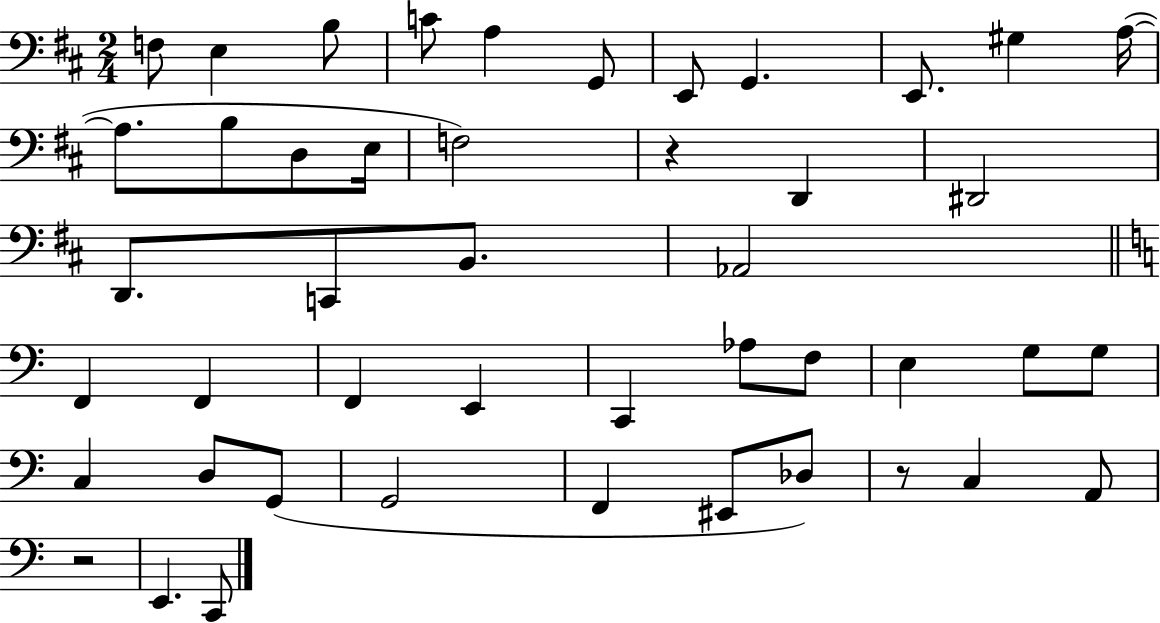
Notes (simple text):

F3/e E3/q B3/e C4/e A3/q G2/e E2/e G2/q. E2/e. G#3/q A3/s A3/e. B3/e D3/e E3/s F3/h R/q D2/q D#2/h D2/e. C2/e B2/e. Ab2/h F2/q F2/q F2/q E2/q C2/q Ab3/e F3/e E3/q G3/e G3/e C3/q D3/e G2/e G2/h F2/q E#2/e Db3/e R/e C3/q A2/e R/h E2/q. C2/e